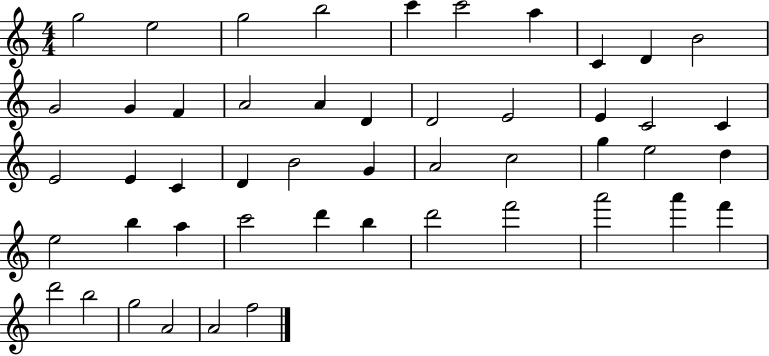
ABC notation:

X:1
T:
M:4/4
L:1/8
K:C
g4 e4 | g4 b4 | c'2 c'4 a2 | C2 D2 B4 |
G4 G2 F2 | A4 A2 D2 | D4 E4 | E2 C4 C2 |
E4 E2 C2 | D2 B4 G2 | A4 c4 | g2 e4 d2 |
e4 b2 a2 | c'4 d'2 b2 | d'4 f'4 | a'4 a'2 f'2 |
d'4 b4 | g4 A4 | A4 f4 |]